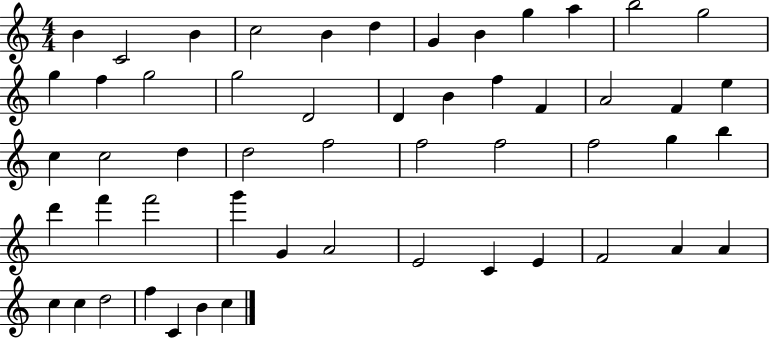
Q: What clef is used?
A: treble